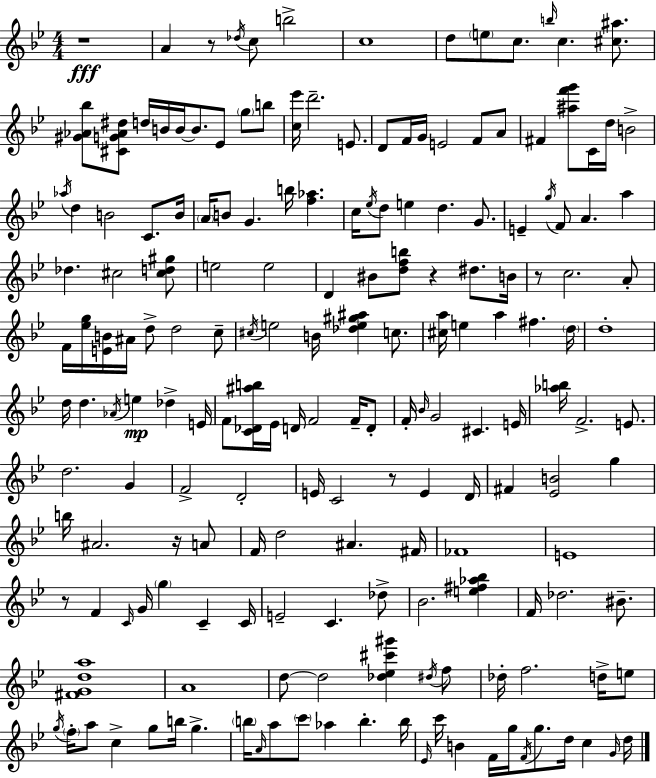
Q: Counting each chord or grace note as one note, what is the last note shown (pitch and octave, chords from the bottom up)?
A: D5